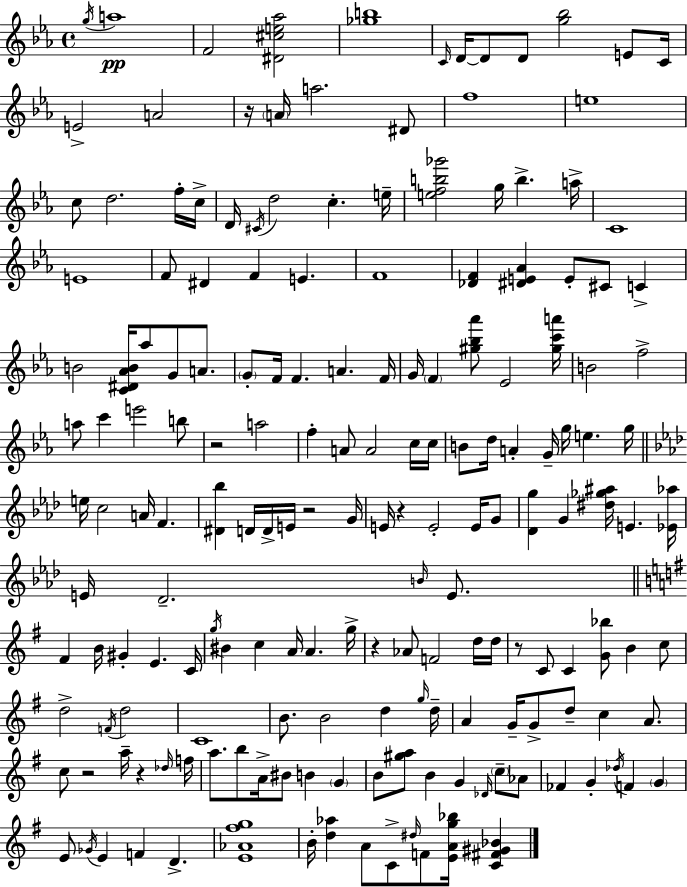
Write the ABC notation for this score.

X:1
T:
M:C
L:1/8
K:Eb
{/g/2} !pp!=a8 | F4 [^D^c=ea]4 | [_g=b]8 | {C/2} D/2- D D [gb]4 =E C/2 |
!accent!=E4 =A4 | z/2 =A/2 =a6 ^D | f8 | =e8 |
c d6 .f/2 !accent!c/2 | D/2 {/^C/2} d4 .=c3 !tenuto!=e/2 | [=ef=b_g']4 =g/2 !accent!=b3 !accent!=a/2 | C8 |
=E8 | F ^D2 F2 =E3 | F8 | [_DF]2 [^D=EA]2 .=E ^C !accent!=C2 |
=B4 [C^DA=B]/2 a G =A3/2 | .G F/2 F3 =A3 F/2 | G/2 F2 [^gba'] E4 [^gc'=a']/2 | =B4 !accent!f4 |
=a c'2 =e'4 =b | z4 =a4 | .f2 =A =A4 c/2 c/2 | =B d/2 .=A2 !tenuto!G/2 g/2 =e3 g/2 ||
K:Ab
=e/2 c4 =A/2 F3 | [^Db]2 =D/2 !accent!=D/2 =E/2 z4 G/2 | =E/2 z2 .=E4 =E/2 G | [Dg]2 G2 [^d_g^a]/2 =E3 [_E_a]/2 |
=E/2 !tenuto!D6 {=B/2} =E3/2 ||
K:G
F2 B/2 .^G2 E3 C/2 | {/g/2} ^B2 c2 A/2 A3 !accent!g/2 | z2 _A =F4 d/2 d/2 | z C C2 [G_b] =B2 c |
!accent!d4 {/=F/2} d4 | C8 | B3/2 B4 d2 {g/2} !tenuto!d/2 | A2 !tenuto!G/2 !accent!G !tenuto!d c2 A3/2 |
c z4 !tenuto!a/2 z2 {_d/2} =f/2 | a3/2 b !accent!A/2 ^B =B2 G2 | B [^ga] B2 =G2 {_D/2} !tenuto!c _A | _F2 .G2 {/_d/2} =F2 G2 |
E {/_G/2} E2 =F2 !accent!D3 | [E_Afg]8 | .B/2 [d_a]2 =A !accent!C {^d/2} =F [E=Ag_b]/2 [C^F^G_B]2 |]